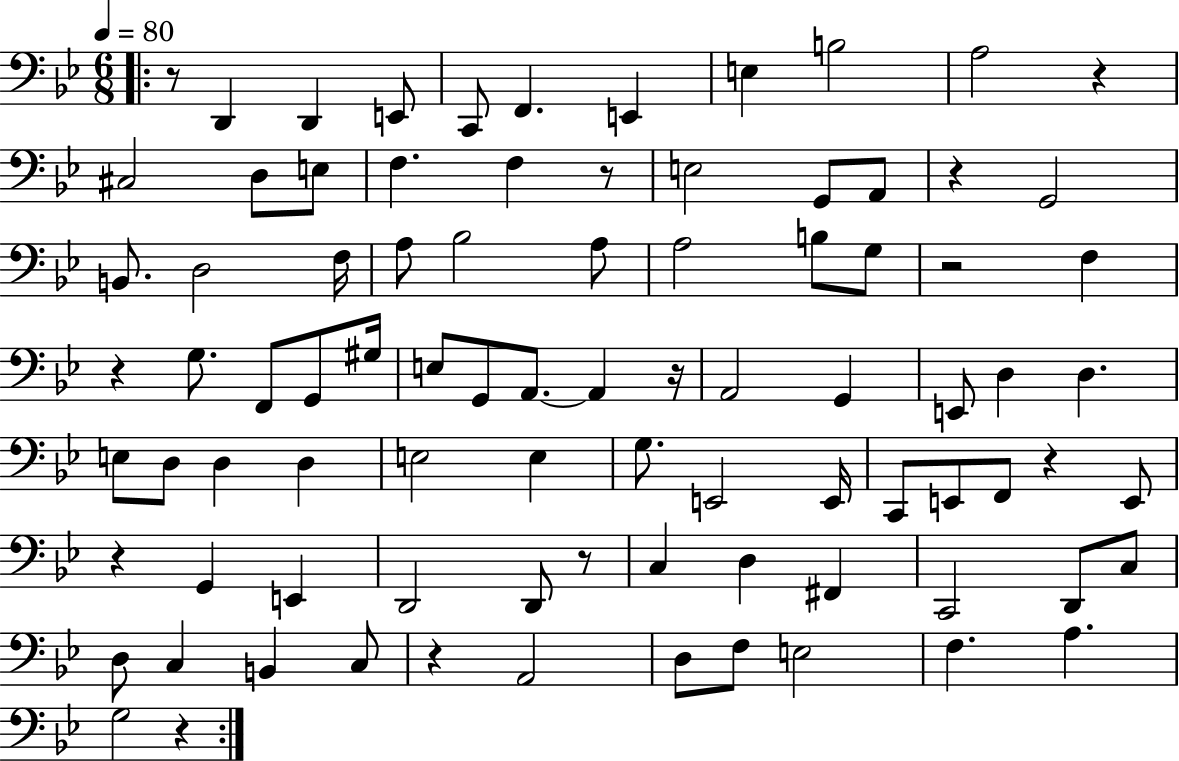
X:1
T:
M:6/8
L:1/8
Q:1/4=80
K:Bb clef=bass
|: z D,,2 D,,2 =E,, | C,, F,,3 =E,,2 | =E,2 =B,4 | A,4 z2 |
^C,4 D, =E, | F,3 F,2 z | =E,4 G,, A,, | z2 G,,4 |
=B,,3/2 D,4 F,/2 | A, B,4 A, | A,4 =B, G, | z4 F,2 |
z2 G,3/2 F,, G,, ^G,/2 | =E, G,, A,,3/2- A,,2 z/2 | A,,4 G,,2 | =E,, D,2 D,3 |
=E, D, D,2 D,2 | =E,4 =E,2 | G,3/2 =E,,4 =E,,/2 | C,, =E,, F,, z2 =E,, |
z2 G,,2 =E,,2 | D,,4 D,, z | C,2 D,2 ^F,,2 | C,,4 D,, C, |
D, C,2 =B,,2 C, | z2 A,,4 | D, F, =E,4 | F,3 A,3 |
G,4 z2 :|